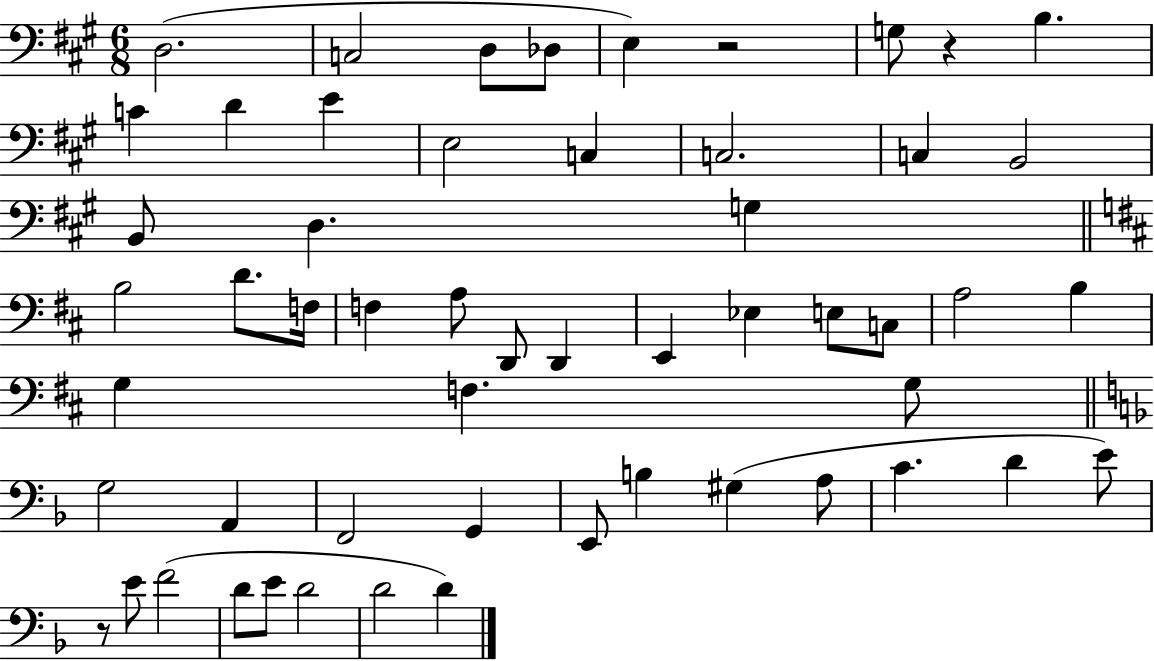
{
  \clef bass
  \numericTimeSignature
  \time 6/8
  \key a \major
  d2.( | c2 d8 des8 | e4) r2 | g8 r4 b4. | \break c'4 d'4 e'4 | e2 c4 | c2. | c4 b,2 | \break b,8 d4. g4 | \bar "||" \break \key d \major b2 d'8. f16 | f4 a8 d,8 d,4 | e,4 ees4 e8 c8 | a2 b4 | \break g4 f4. g8 | \bar "||" \break \key d \minor g2 a,4 | f,2 g,4 | e,8 b4 gis4( a8 | c'4. d'4 e'8) | \break r8 e'8 f'2( | d'8 e'8 d'2 | d'2 d'4) | \bar "|."
}